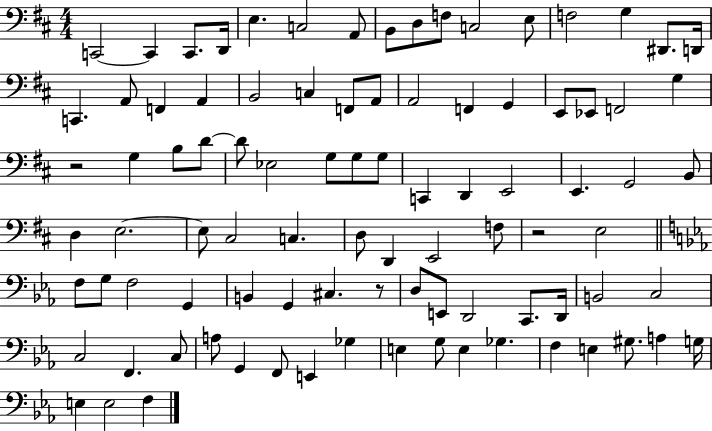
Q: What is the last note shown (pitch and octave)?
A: F3